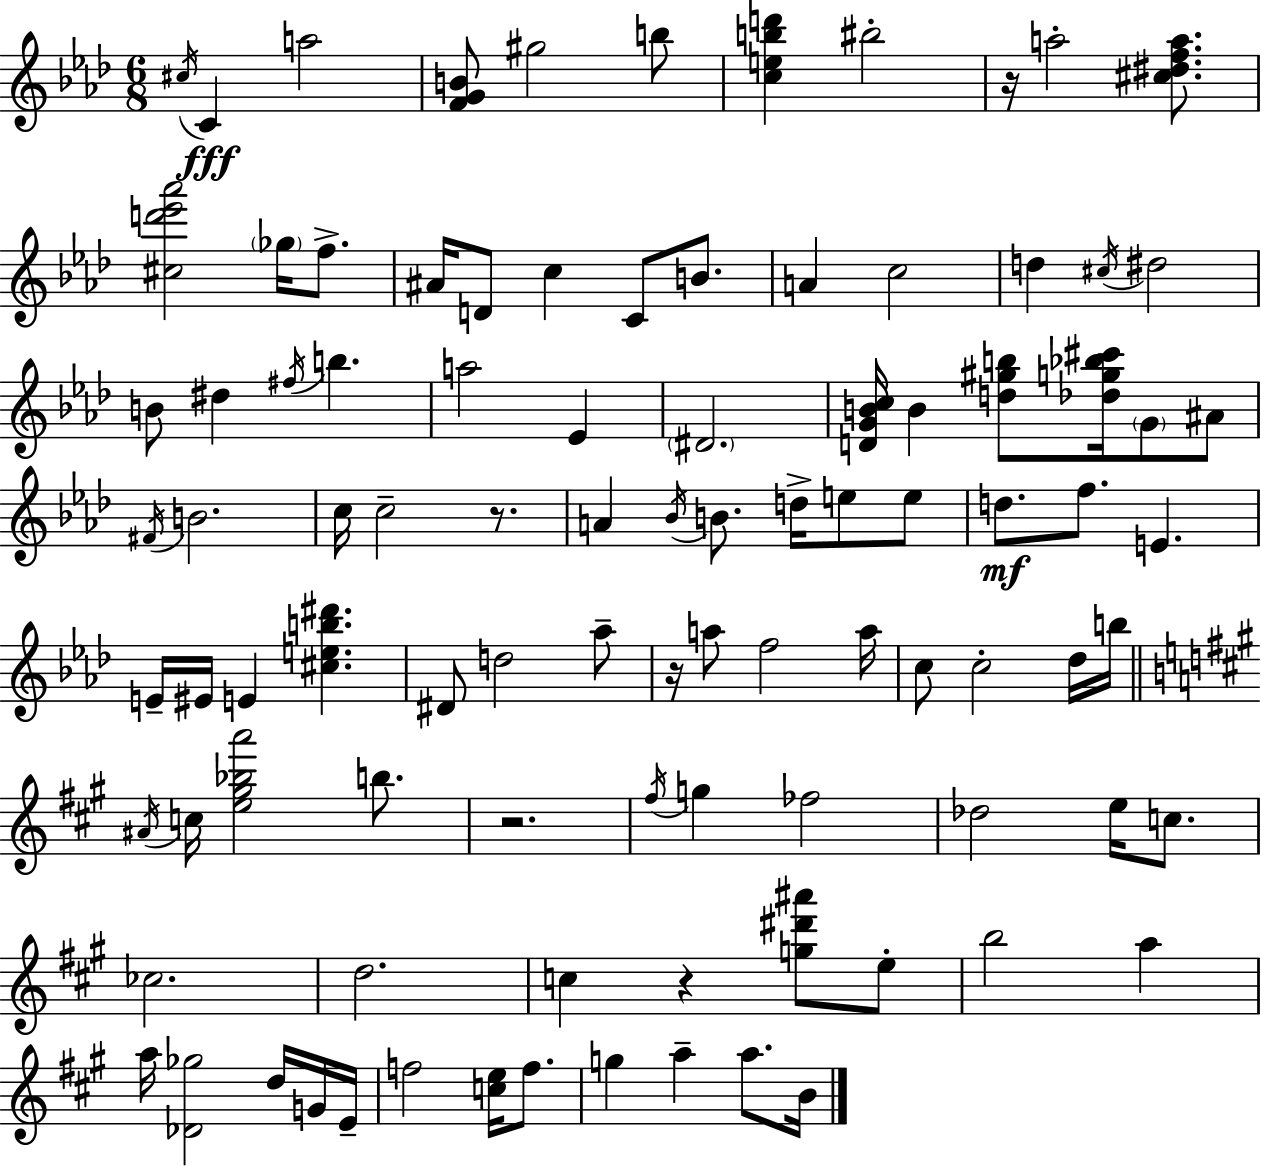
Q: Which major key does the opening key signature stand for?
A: Ab major